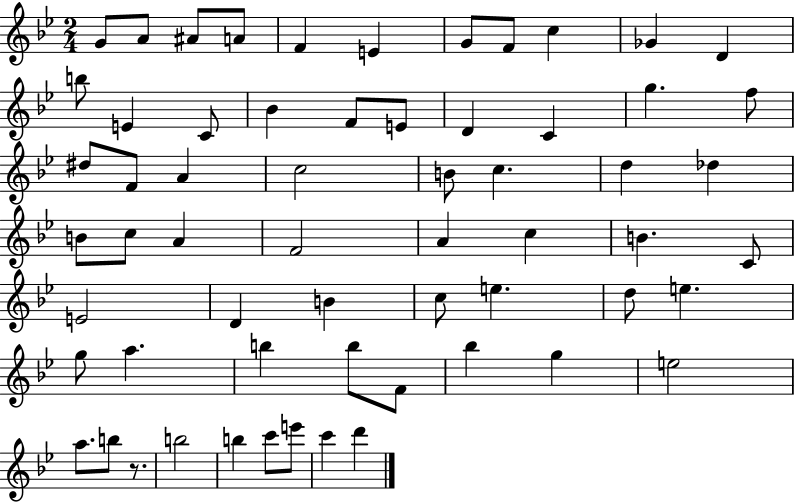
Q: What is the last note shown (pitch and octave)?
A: D6